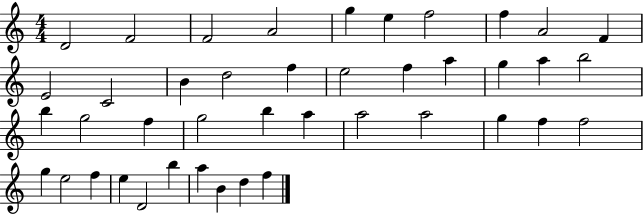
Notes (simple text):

D4/h F4/h F4/h A4/h G5/q E5/q F5/h F5/q A4/h F4/q E4/h C4/h B4/q D5/h F5/q E5/h F5/q A5/q G5/q A5/q B5/h B5/q G5/h F5/q G5/h B5/q A5/q A5/h A5/h G5/q F5/q F5/h G5/q E5/h F5/q E5/q D4/h B5/q A5/q B4/q D5/q F5/q